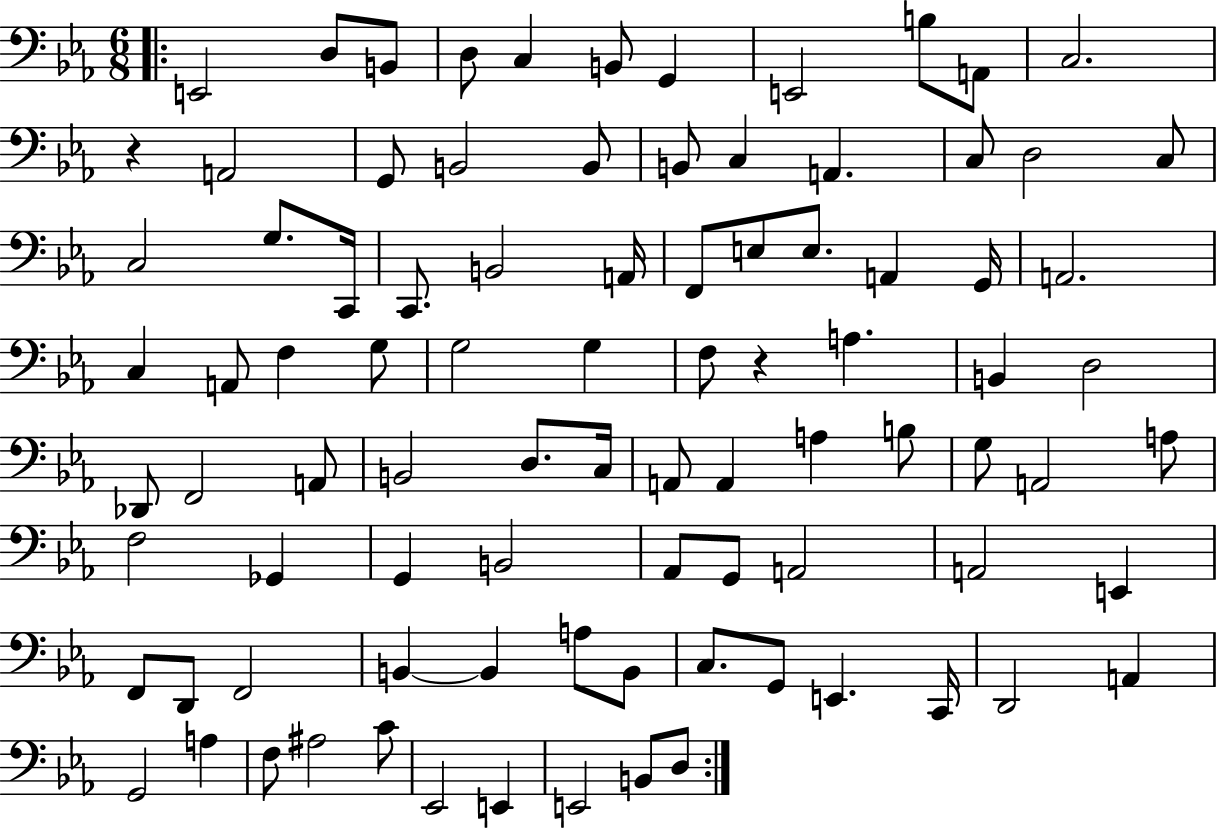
E2/h D3/e B2/e D3/e C3/q B2/e G2/q E2/h B3/e A2/e C3/h. R/q A2/h G2/e B2/h B2/e B2/e C3/q A2/q. C3/e D3/h C3/e C3/h G3/e. C2/s C2/e. B2/h A2/s F2/e E3/e E3/e. A2/q G2/s A2/h. C3/q A2/e F3/q G3/e G3/h G3/q F3/e R/q A3/q. B2/q D3/h Db2/e F2/h A2/e B2/h D3/e. C3/s A2/e A2/q A3/q B3/e G3/e A2/h A3/e F3/h Gb2/q G2/q B2/h Ab2/e G2/e A2/h A2/h E2/q F2/e D2/e F2/h B2/q B2/q A3/e B2/e C3/e. G2/e E2/q. C2/s D2/h A2/q G2/h A3/q F3/e A#3/h C4/e Eb2/h E2/q E2/h B2/e D3/e